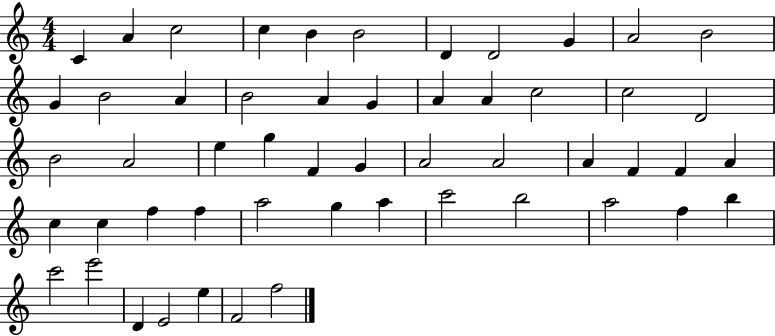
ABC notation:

X:1
T:
M:4/4
L:1/8
K:C
C2 A2 c4 | c2 B2 B4 | D2 D4 G2 | A4 B4 |
G2 B4 A2 | B4 A2 G2 | A2 A2 c4 | c4 D4 |
B4 A4 | e2 g2 F2 G2 | A4 A4 | A2 F2 F2 A2 |
c2 c2 f2 f2 | a4 g2 a2 | c'4 b4 | a4 f2 b2 |
c'4 e'4 | D2 E4 e2 | F4 f4 |]